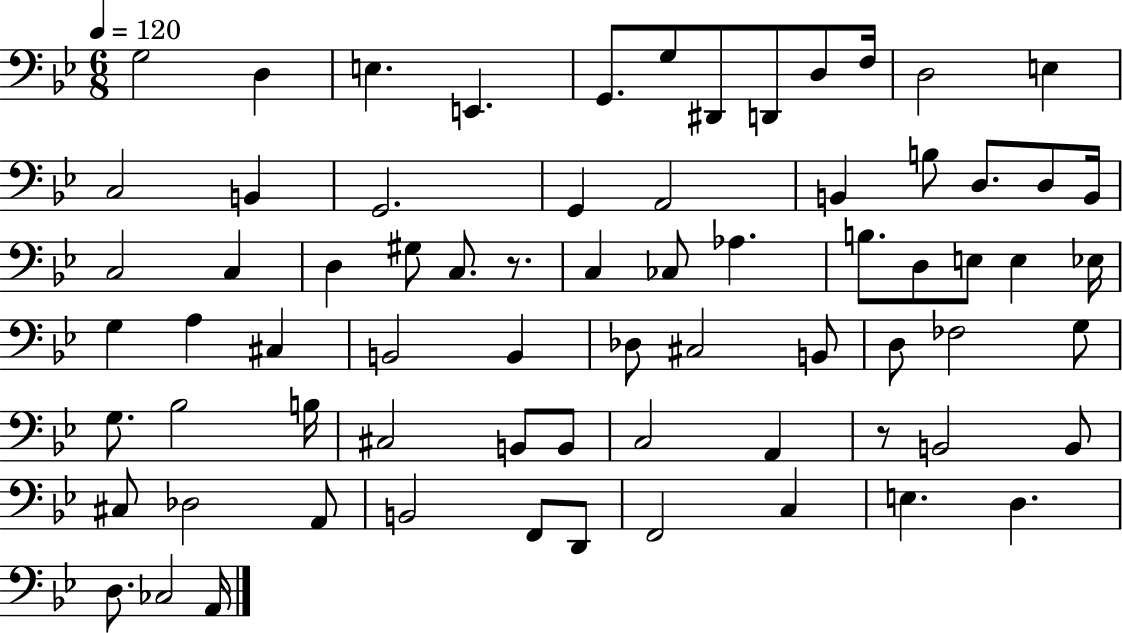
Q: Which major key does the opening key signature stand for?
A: Bb major